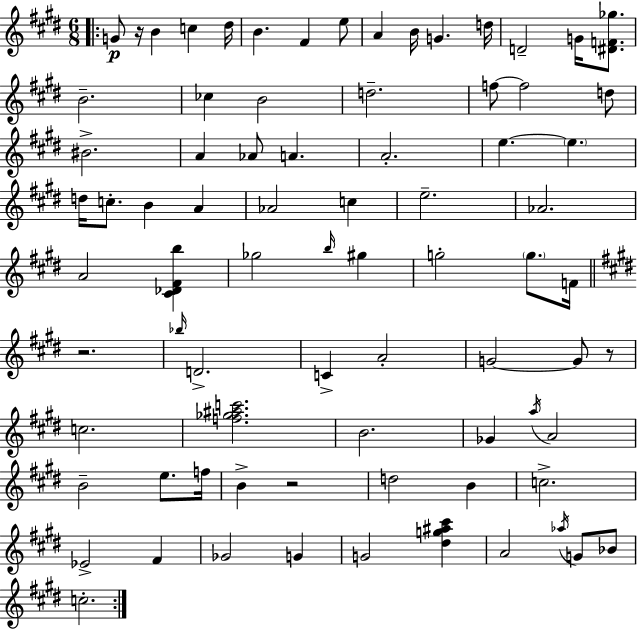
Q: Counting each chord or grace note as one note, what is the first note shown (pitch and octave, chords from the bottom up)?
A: G4